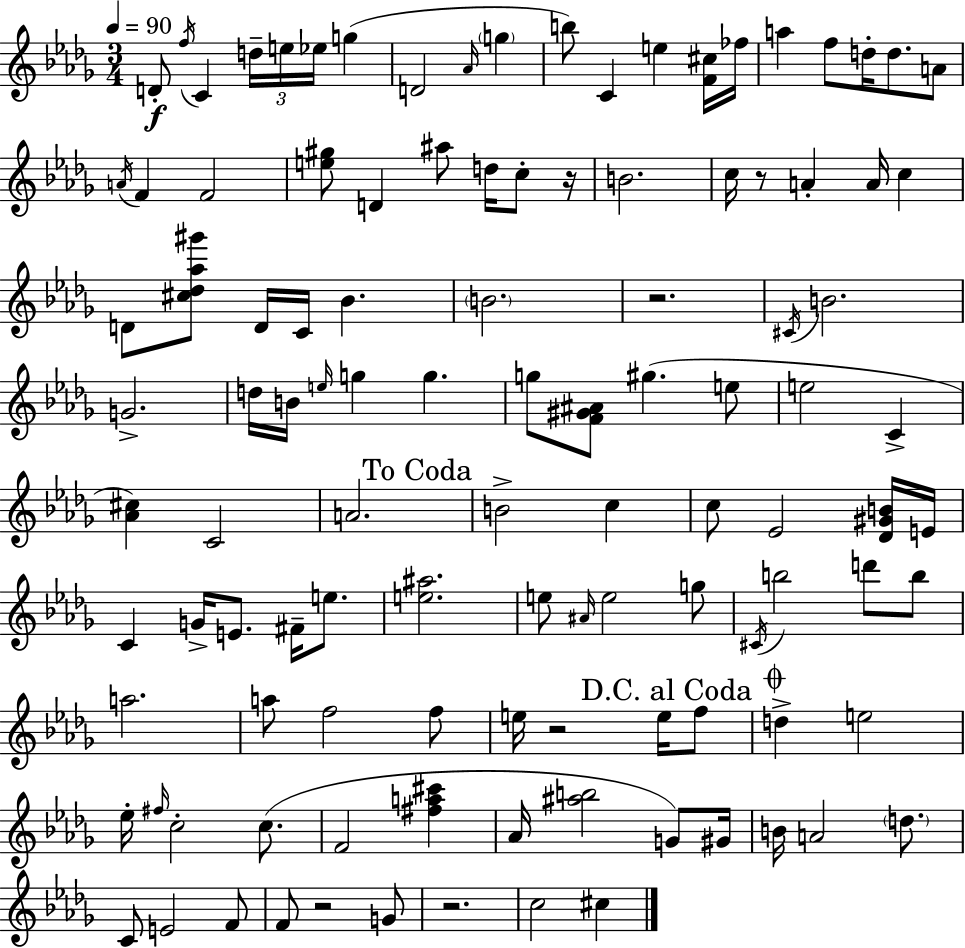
D4/e {F5/s} C4/q 3(D5/s E5/s Eb5/s) G5/q D4/h {Ab4/s} G5/q B5/e C4/q E5/q [F4,C#5]/s Fb5/s A5/q F5/e D5/s D5/e. A4/e {A4/s} F4/q F4/h [E5,G#5]/e D4/q A#5/e D5/s C5/e R/s B4/h. C5/s R/e A4/q A4/s C5/q D4/e [C#5,Db5,Ab5,G#6]/e D4/s C4/s Bb4/q. B4/h. R/h. {C#4/s} B4/h. G4/h. D5/s B4/s {E5/s} G5/q G5/q. G5/e [F4,G#4,A#4]/e G#5/q. E5/e E5/h C4/q [Ab4,C#5]/q C4/h A4/h. B4/h C5/q C5/e Eb4/h [Db4,G#4,B4]/s E4/s C4/q G4/s E4/e. F#4/s E5/e. [E5,A#5]/h. E5/e {A#4/s} E5/h G5/e {C#4/s} B5/h D6/e B5/e A5/h. A5/e F5/h F5/e E5/s R/h E5/s F5/e D5/q E5/h Eb5/s {F#5/s} C5/h C5/e. F4/h [F#5,A5,C#6]/q Ab4/s [A#5,B5]/h G4/e G#4/s B4/s A4/h D5/e. C4/e E4/h F4/e F4/e R/h G4/e R/h. C5/h C#5/q